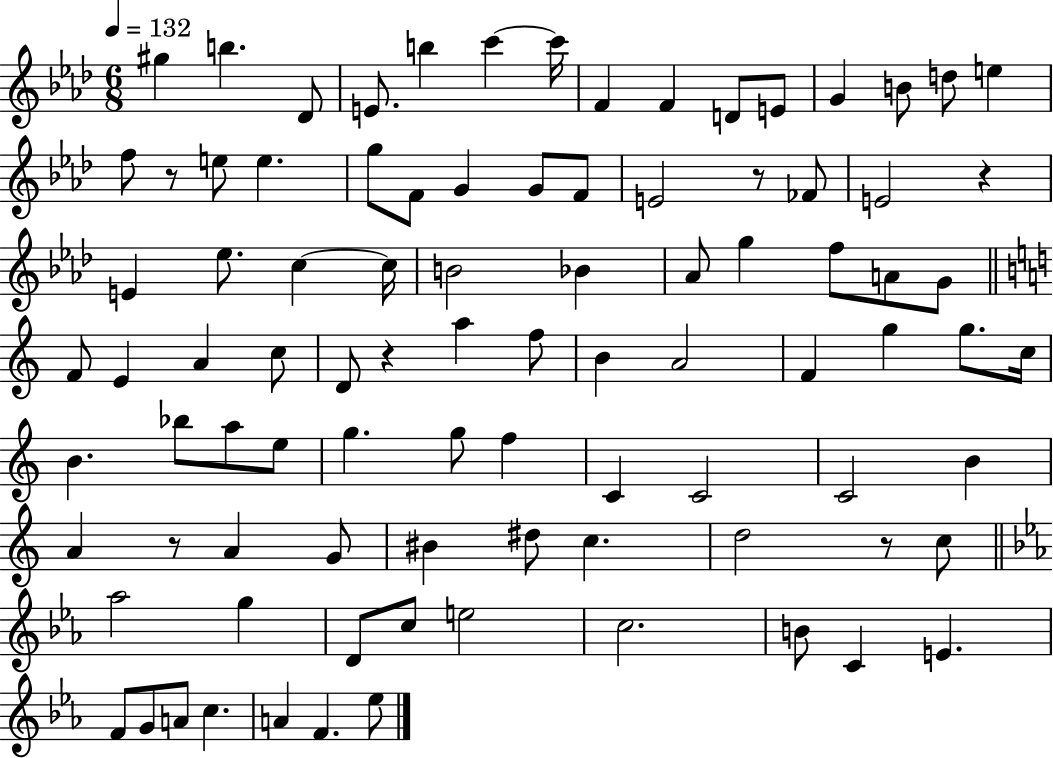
G#5/q B5/q. Db4/e E4/e. B5/q C6/q C6/s F4/q F4/q D4/e E4/e G4/q B4/e D5/e E5/q F5/e R/e E5/e E5/q. G5/e F4/e G4/q G4/e F4/e E4/h R/e Fb4/e E4/h R/q E4/q Eb5/e. C5/q C5/s B4/h Bb4/q Ab4/e G5/q F5/e A4/e G4/e F4/e E4/q A4/q C5/e D4/e R/q A5/q F5/e B4/q A4/h F4/q G5/q G5/e. C5/s B4/q. Bb5/e A5/e E5/e G5/q. G5/e F5/q C4/q C4/h C4/h B4/q A4/q R/e A4/q G4/e B#4/q D#5/e C5/q. D5/h R/e C5/e Ab5/h G5/q D4/e C5/e E5/h C5/h. B4/e C4/q E4/q. F4/e G4/e A4/e C5/q. A4/q F4/q. Eb5/e